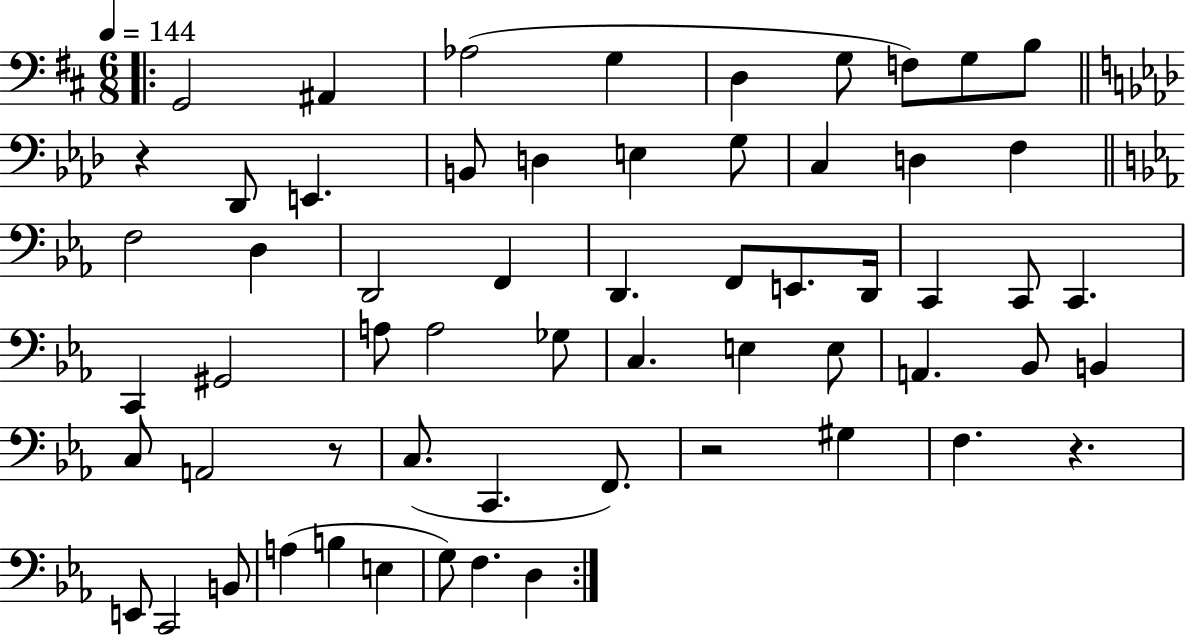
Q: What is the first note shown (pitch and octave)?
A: G2